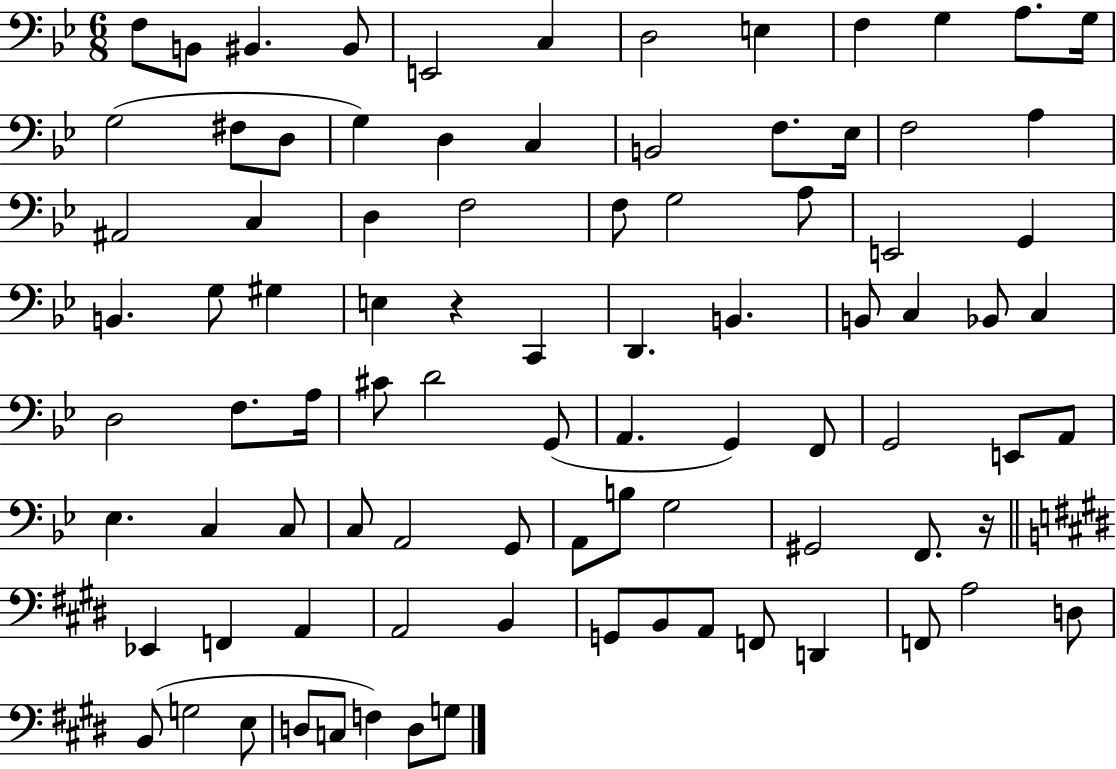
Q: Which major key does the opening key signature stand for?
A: Bb major